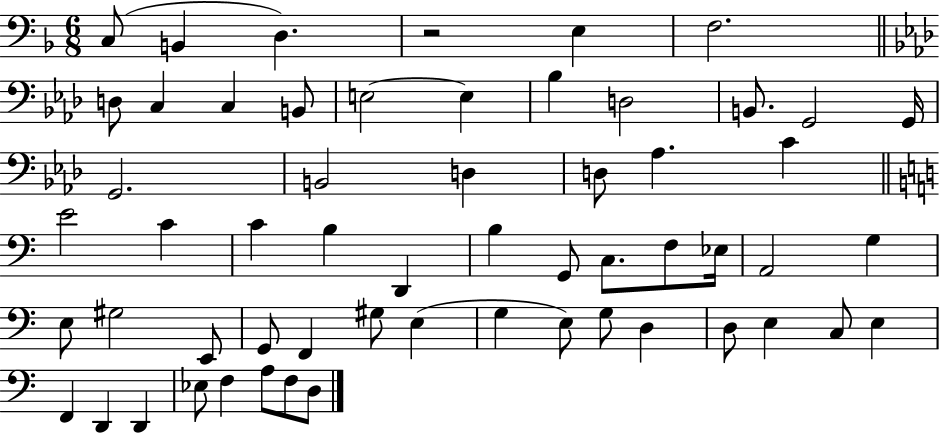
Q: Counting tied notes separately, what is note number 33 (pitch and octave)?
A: A2